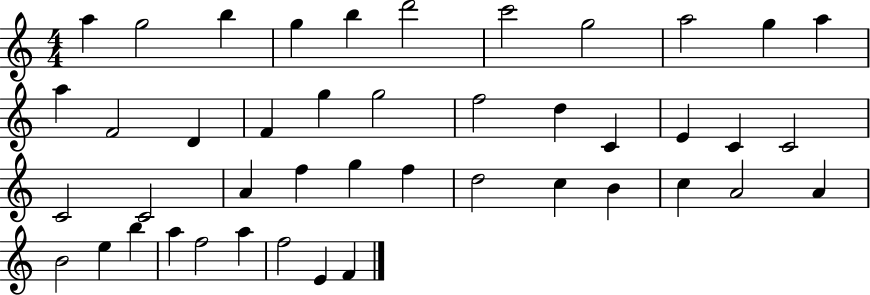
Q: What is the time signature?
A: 4/4